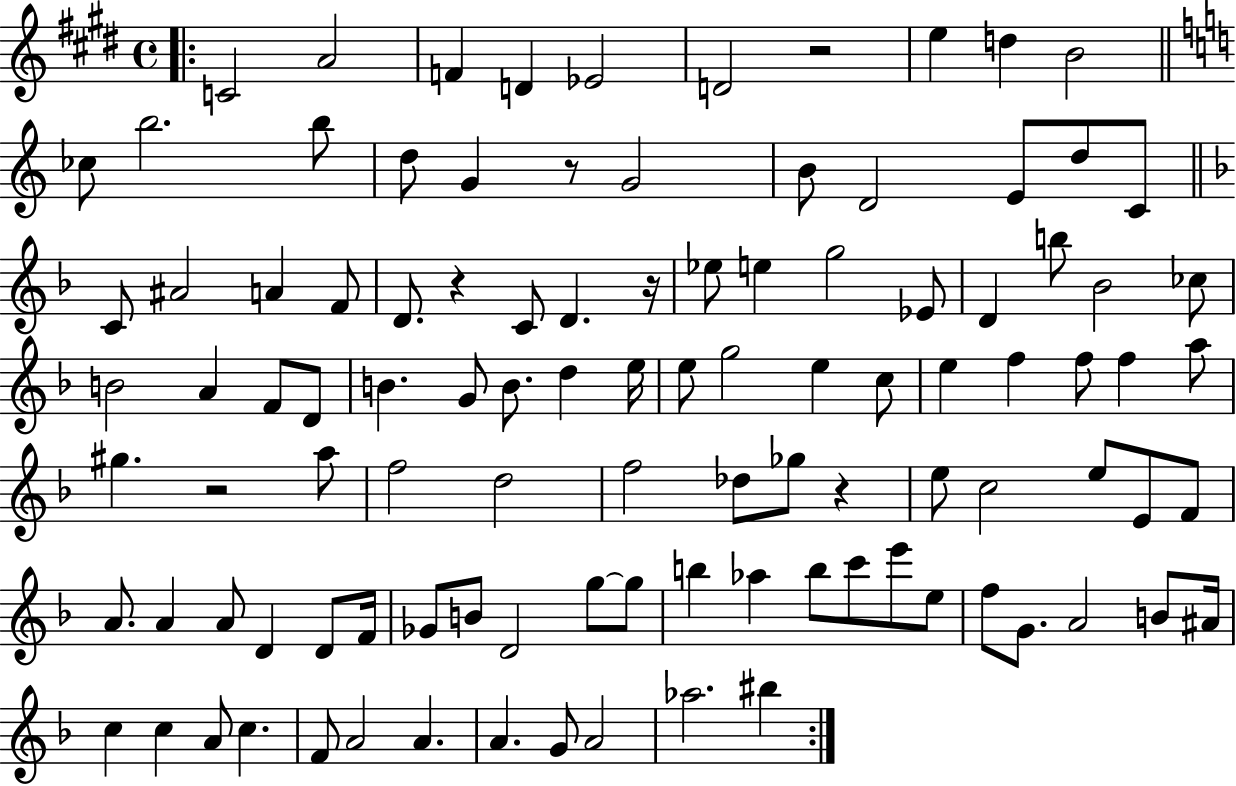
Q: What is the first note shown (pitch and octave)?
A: C4